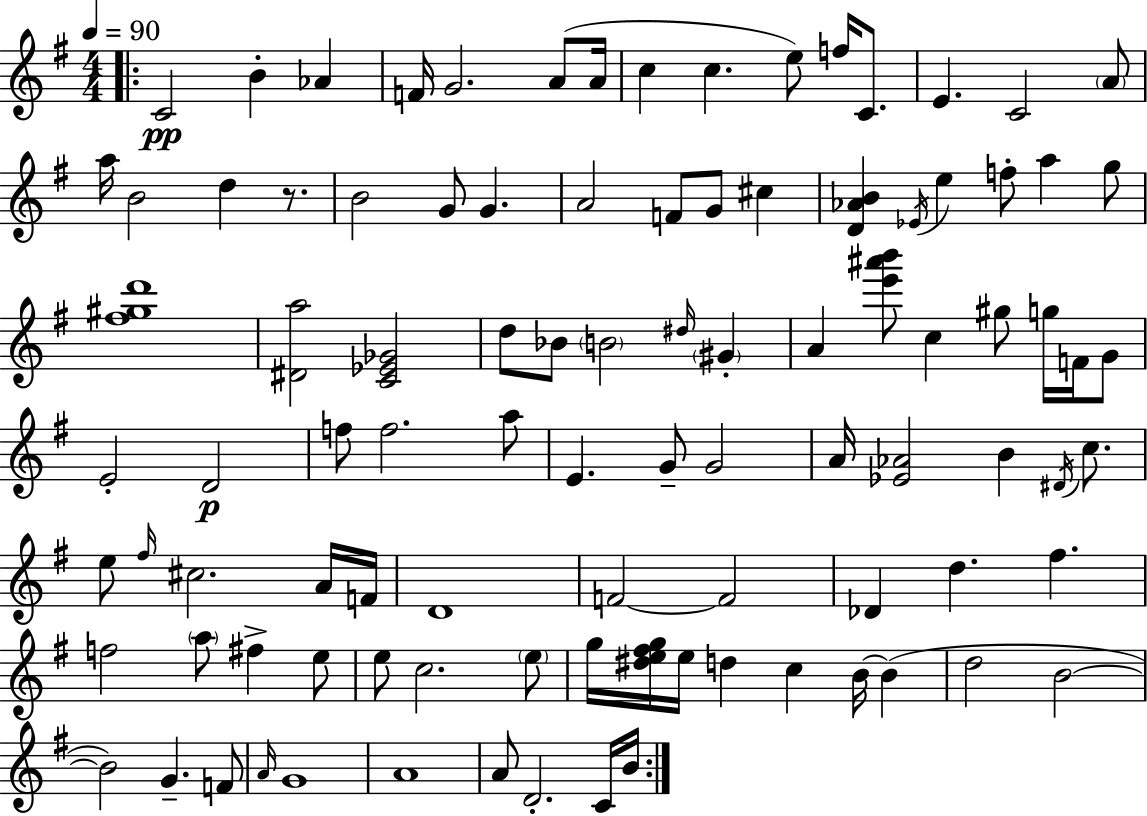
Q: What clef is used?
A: treble